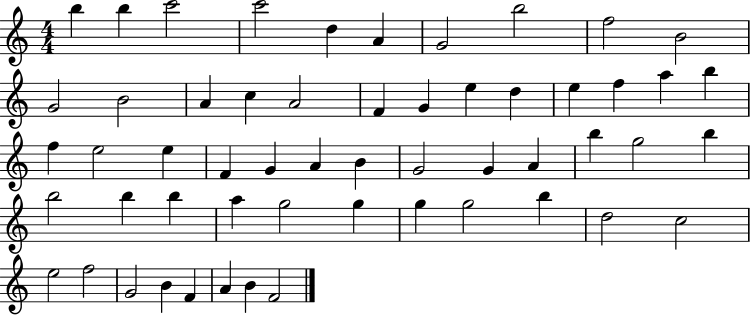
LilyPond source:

{
  \clef treble
  \numericTimeSignature
  \time 4/4
  \key c \major
  b''4 b''4 c'''2 | c'''2 d''4 a'4 | g'2 b''2 | f''2 b'2 | \break g'2 b'2 | a'4 c''4 a'2 | f'4 g'4 e''4 d''4 | e''4 f''4 a''4 b''4 | \break f''4 e''2 e''4 | f'4 g'4 a'4 b'4 | g'2 g'4 a'4 | b''4 g''2 b''4 | \break b''2 b''4 b''4 | a''4 g''2 g''4 | g''4 g''2 b''4 | d''2 c''2 | \break e''2 f''2 | g'2 b'4 f'4 | a'4 b'4 f'2 | \bar "|."
}